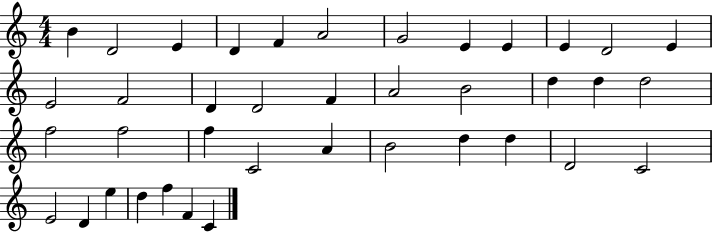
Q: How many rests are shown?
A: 0